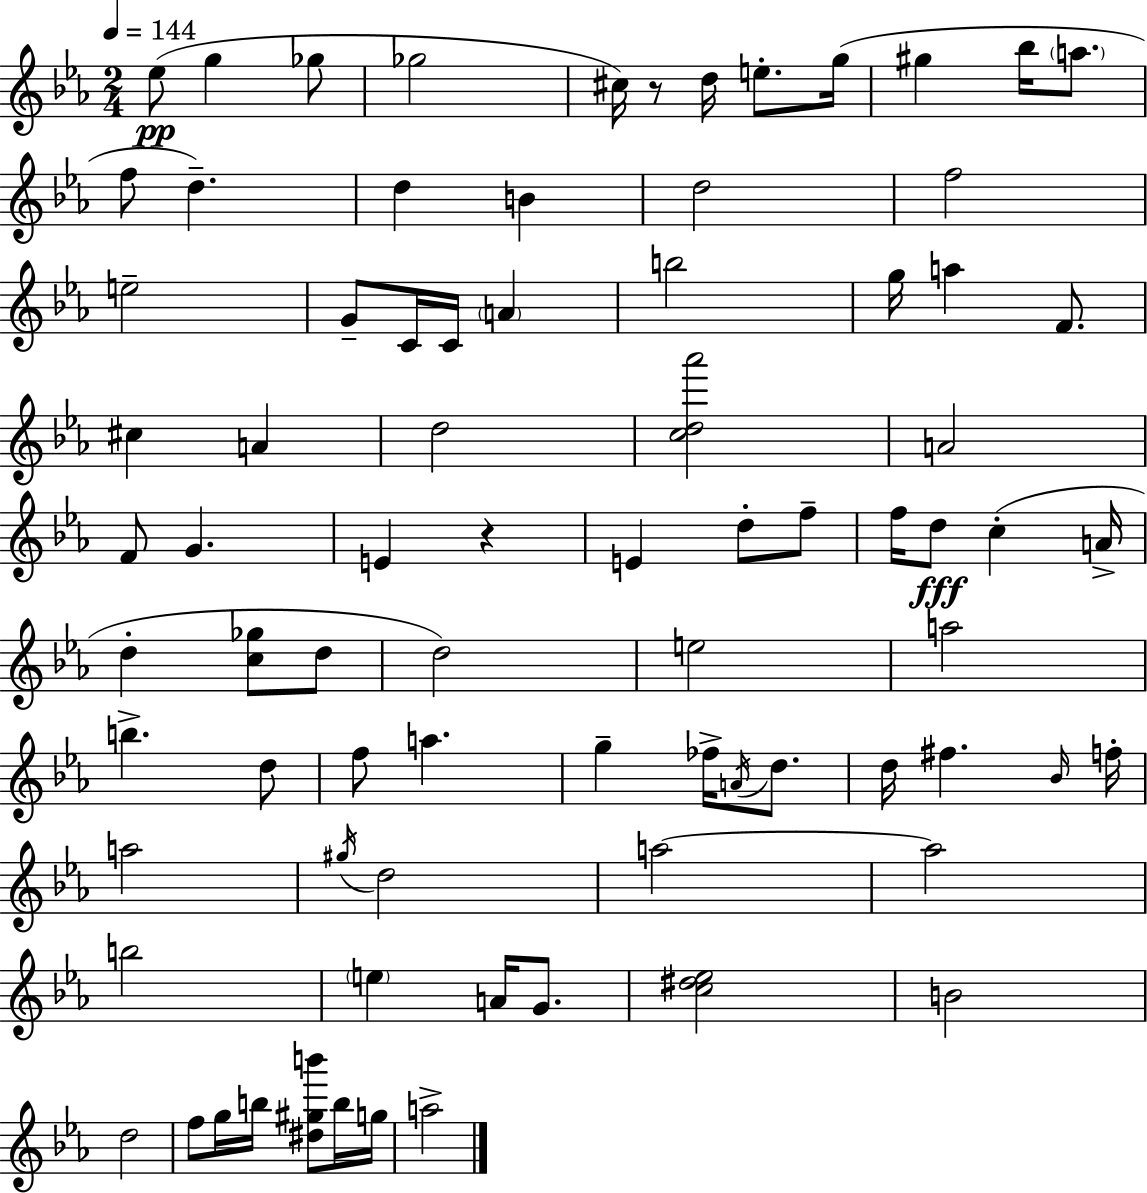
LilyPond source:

{
  \clef treble
  \numericTimeSignature
  \time 2/4
  \key ees \major
  \tempo 4 = 144
  ees''8(\pp g''4 ges''8 | ges''2 | cis''16) r8 d''16 e''8.-. g''16( | gis''4 bes''16 \parenthesize a''8. | \break f''8 d''4.--) | d''4 b'4 | d''2 | f''2 | \break e''2-- | g'8-- c'16 c'16 \parenthesize a'4 | b''2 | g''16 a''4 f'8. | \break cis''4 a'4 | d''2 | <c'' d'' aes'''>2 | a'2 | \break f'8 g'4. | e'4 r4 | e'4 d''8-. f''8-- | f''16 d''8\fff c''4-.( a'16-> | \break d''4-. <c'' ges''>8 d''8 | d''2) | e''2 | a''2 | \break b''4.-> d''8 | f''8 a''4. | g''4-- fes''16-> \acciaccatura { a'16 } d''8. | d''16 fis''4. \grace { bes'16 } f''16-. | \break a''2 | \acciaccatura { gis''16 } d''2 | a''2~ | a''2 | \break b''2 | \parenthesize e''4 a'16 g'8. | <c'' dis'' ees''>2 | b'2 | \break d''2 | f''8 g''16 b''16 <dis'' gis'' b'''>8 b''16 g''16 | a''2-> | \bar "|."
}